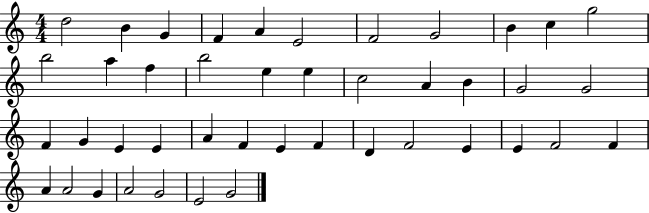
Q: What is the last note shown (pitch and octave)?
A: G4